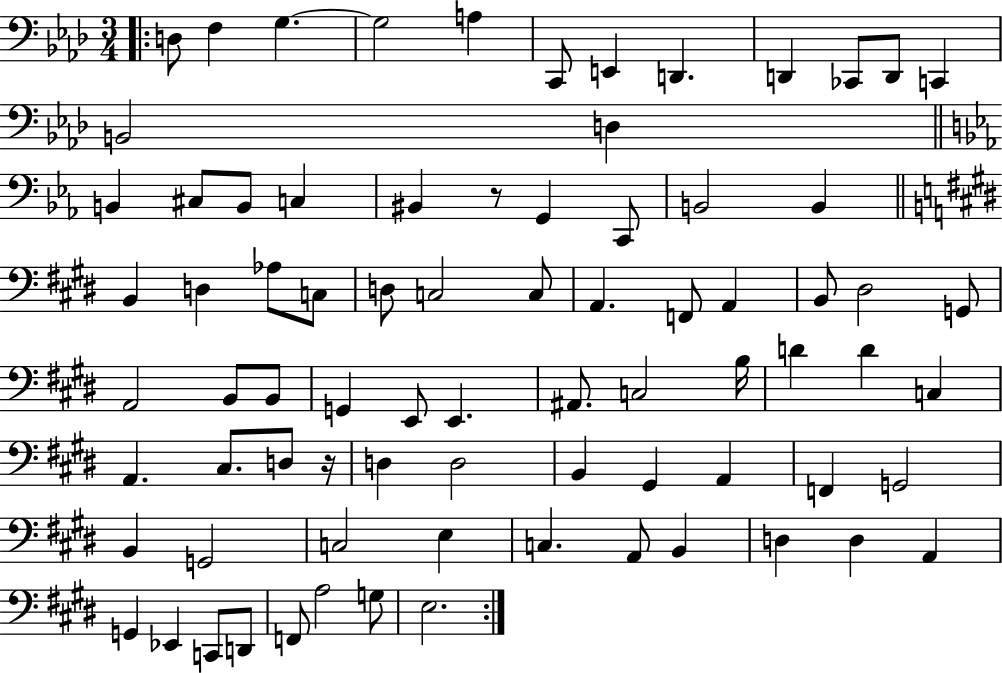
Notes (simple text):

D3/e F3/q G3/q. G3/h A3/q C2/e E2/q D2/q. D2/q Cb2/e D2/e C2/q B2/h D3/q B2/q C#3/e B2/e C3/q B#2/q R/e G2/q C2/e B2/h B2/q B2/q D3/q Ab3/e C3/e D3/e C3/h C3/e A2/q. F2/e A2/q B2/e D#3/h G2/e A2/h B2/e B2/e G2/q E2/e E2/q. A#2/e. C3/h B3/s D4/q D4/q C3/q A2/q. C#3/e. D3/e R/s D3/q D3/h B2/q G#2/q A2/q F2/q G2/h B2/q G2/h C3/h E3/q C3/q. A2/e B2/q D3/q D3/q A2/q G2/q Eb2/q C2/e D2/e F2/e A3/h G3/e E3/h.